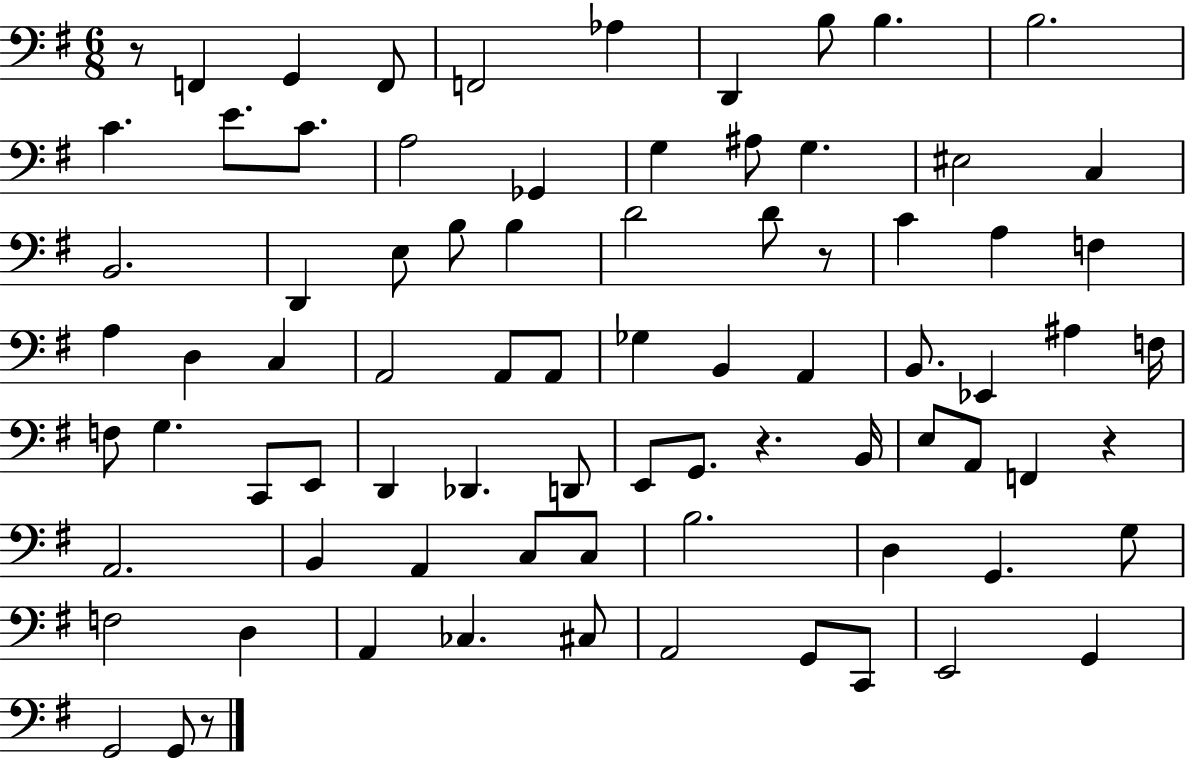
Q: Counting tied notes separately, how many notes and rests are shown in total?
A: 81